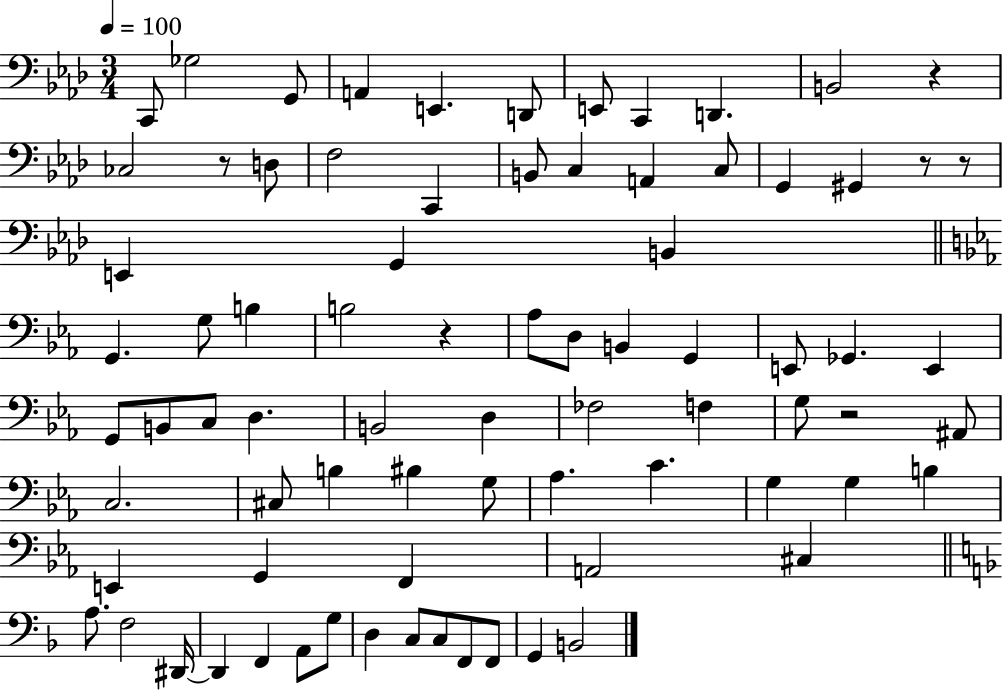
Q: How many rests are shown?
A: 6